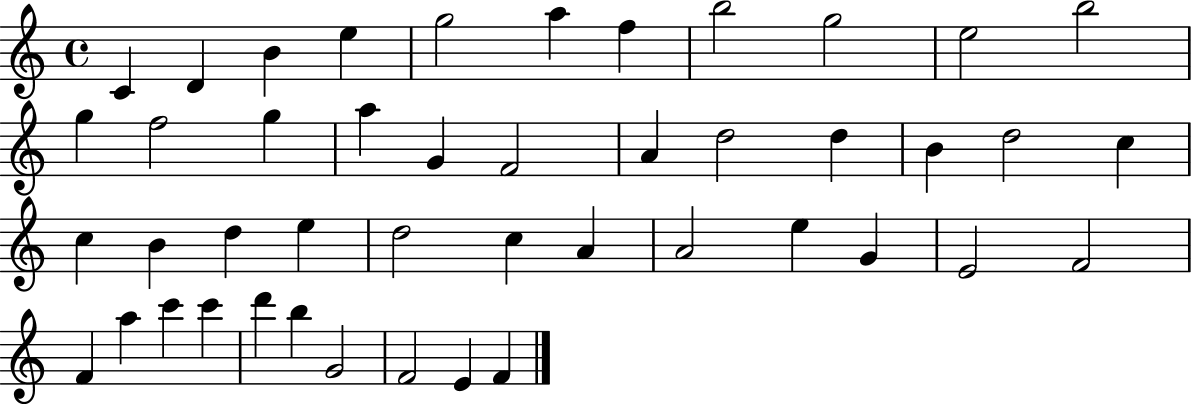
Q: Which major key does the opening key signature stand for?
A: C major